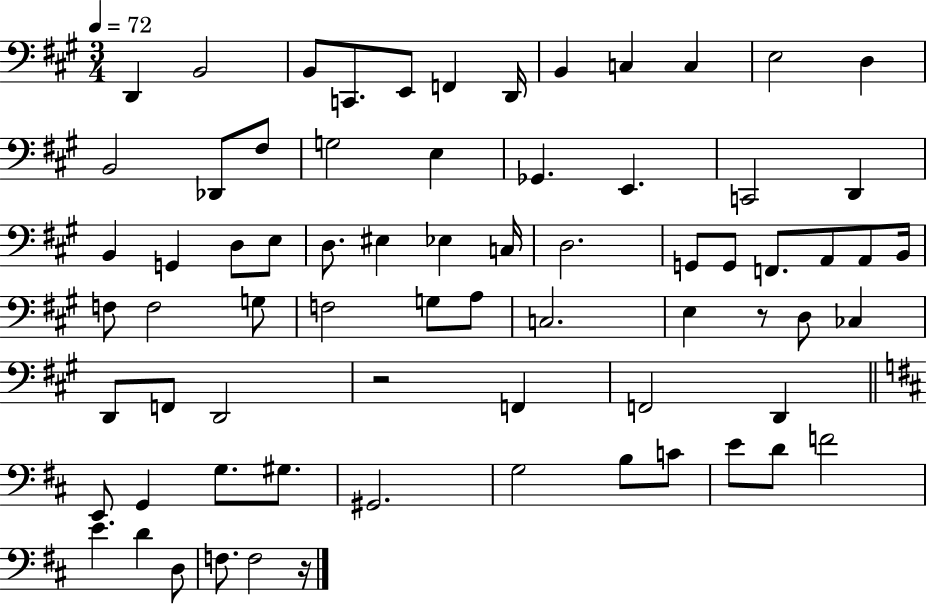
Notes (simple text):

D2/q B2/h B2/e C2/e. E2/e F2/q D2/s B2/q C3/q C3/q E3/h D3/q B2/h Db2/e F#3/e G3/h E3/q Gb2/q. E2/q. C2/h D2/q B2/q G2/q D3/e E3/e D3/e. E#3/q Eb3/q C3/s D3/h. G2/e G2/e F2/e. A2/e A2/e B2/s F3/e F3/h G3/e F3/h G3/e A3/e C3/h. E3/q R/e D3/e Cb3/q D2/e F2/e D2/h R/h F2/q F2/h D2/q E2/e G2/q G3/e. G#3/e. G#2/h. G3/h B3/e C4/e E4/e D4/e F4/h E4/q. D4/q D3/e F3/e. F3/h R/s